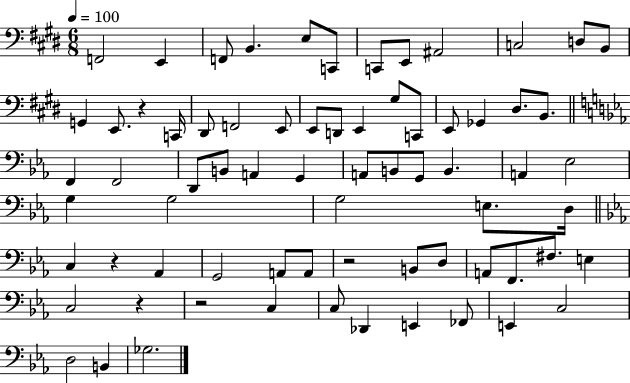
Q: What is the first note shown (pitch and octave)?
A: F2